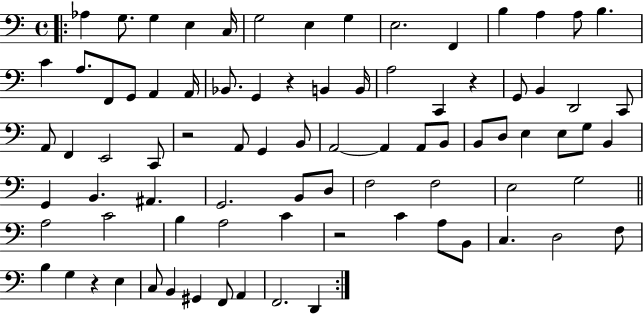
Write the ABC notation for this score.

X:1
T:
M:C
L:1/8
K:C clef=bass
|: _A,2 G,3/2 G,2 E,2 C,/2 | G,4 E,2 G,2 | E,6 F,,2 | B,2 A,2 A, B,3 |
C2 A,3/2 F,, G,, A,,2 A,,/2 | _B,,3/2 G,,2 z2 =B,,2 =B,,/2 | A,4 C,,2 z2 | G,, B,,2 D,,4 C,, |
A,, F,,2 E,,4 C,, | z4 A,, G,,2 B,, | A,,4- A,,2 A,, B,, | B,, D, E,2 E, G, B,,2 |
G,,2 B,,3 ^A,,3 | G,,6 B,, D, | F,4 F,4 | E,4 G,4 ||
K:C clef=bass
A,4 C4 | B,2 A,4 C2 | z4 C2 A, B,, | C,3 D,4 F, |
B,2 G,2 z2 E,2 | C, B,,2 ^G,,2 F,, A,,2 | F,,6 D,,2 :|